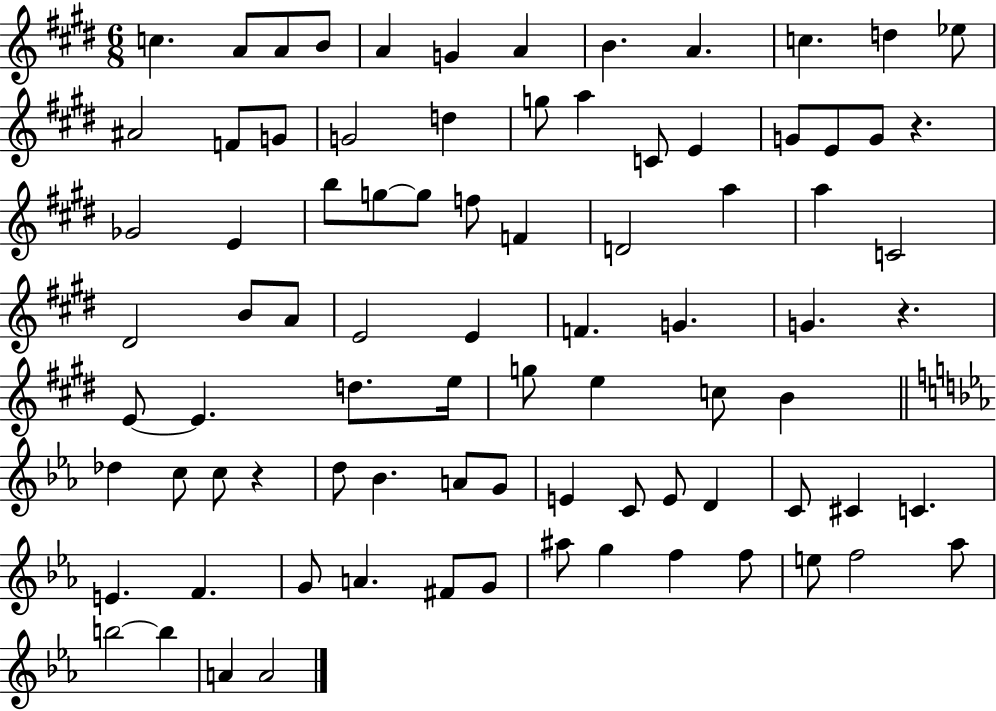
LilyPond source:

{
  \clef treble
  \numericTimeSignature
  \time 6/8
  \key e \major
  c''4. a'8 a'8 b'8 | a'4 g'4 a'4 | b'4. a'4. | c''4. d''4 ees''8 | \break ais'2 f'8 g'8 | g'2 d''4 | g''8 a''4 c'8 e'4 | g'8 e'8 g'8 r4. | \break ges'2 e'4 | b''8 g''8~ g''8 f''8 f'4 | d'2 a''4 | a''4 c'2 | \break dis'2 b'8 a'8 | e'2 e'4 | f'4. g'4. | g'4. r4. | \break e'8~ e'4. d''8. e''16 | g''8 e''4 c''8 b'4 | \bar "||" \break \key c \minor des''4 c''8 c''8 r4 | d''8 bes'4. a'8 g'8 | e'4 c'8 e'8 d'4 | c'8 cis'4 c'4. | \break e'4. f'4. | g'8 a'4. fis'8 g'8 | ais''8 g''4 f''4 f''8 | e''8 f''2 aes''8 | \break b''2~ b''4 | a'4 a'2 | \bar "|."
}